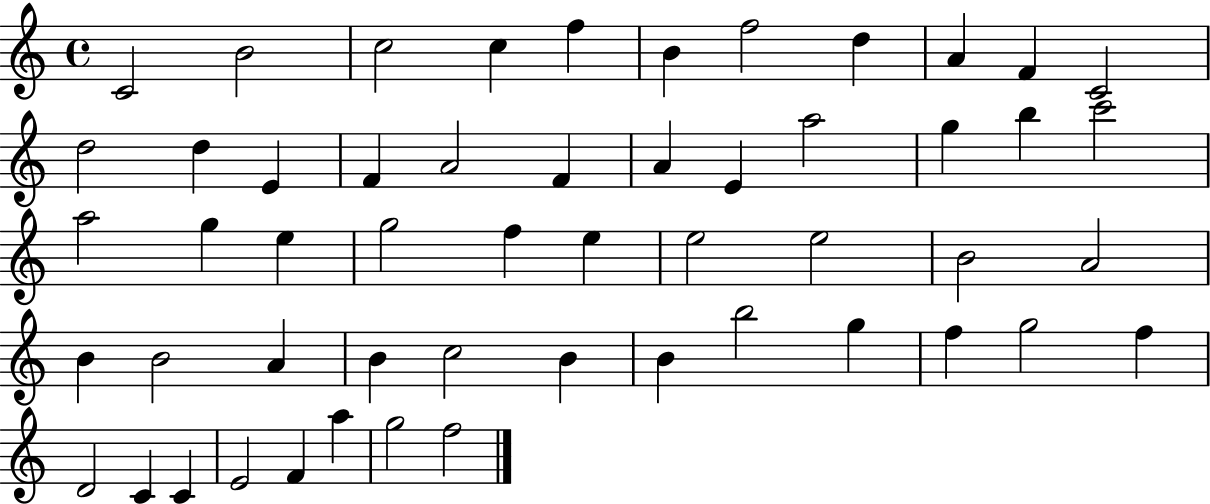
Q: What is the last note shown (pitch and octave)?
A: F5